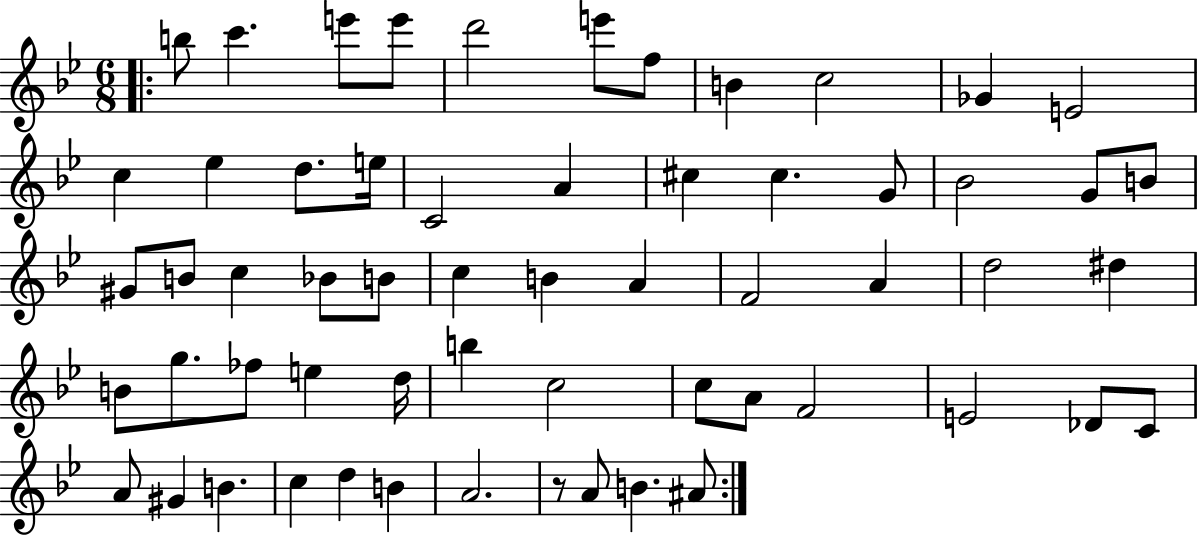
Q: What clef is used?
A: treble